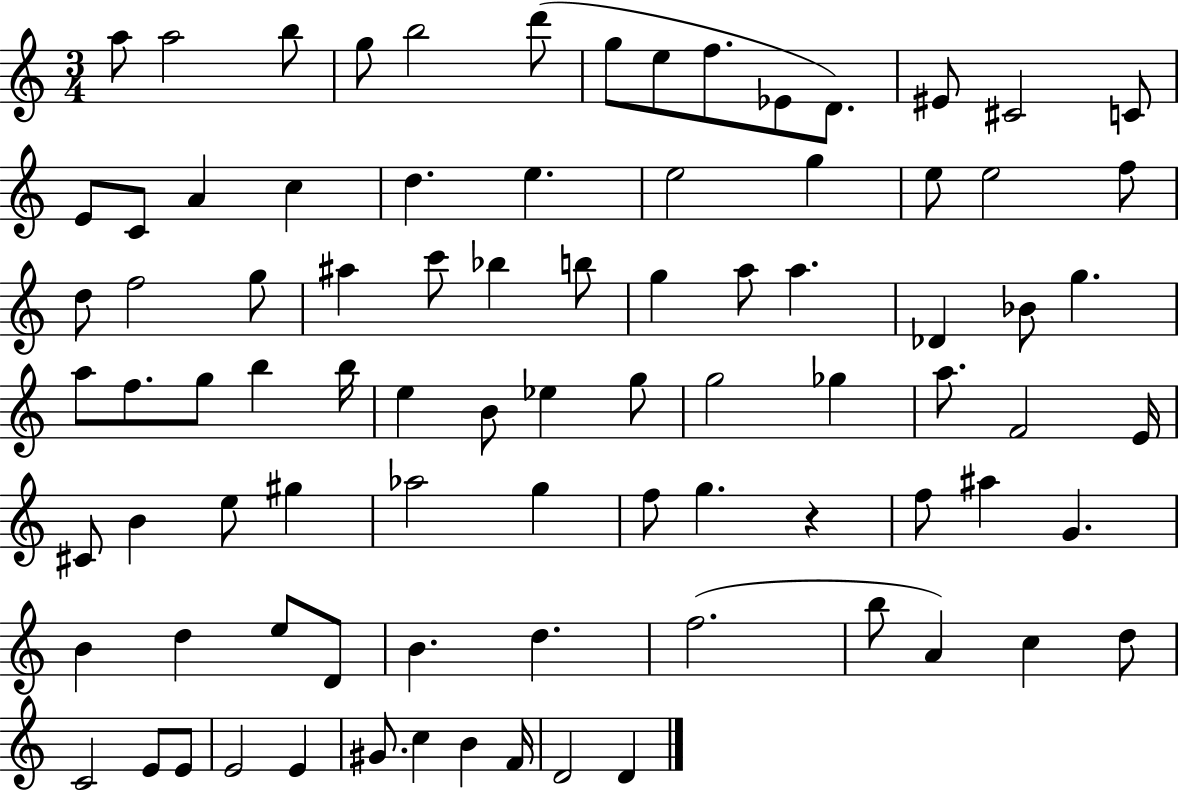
{
  \clef treble
  \numericTimeSignature
  \time 3/4
  \key c \major
  a''8 a''2 b''8 | g''8 b''2 d'''8( | g''8 e''8 f''8. ees'8 d'8.) | eis'8 cis'2 c'8 | \break e'8 c'8 a'4 c''4 | d''4. e''4. | e''2 g''4 | e''8 e''2 f''8 | \break d''8 f''2 g''8 | ais''4 c'''8 bes''4 b''8 | g''4 a''8 a''4. | des'4 bes'8 g''4. | \break a''8 f''8. g''8 b''4 b''16 | e''4 b'8 ees''4 g''8 | g''2 ges''4 | a''8. f'2 e'16 | \break cis'8 b'4 e''8 gis''4 | aes''2 g''4 | f''8 g''4. r4 | f''8 ais''4 g'4. | \break b'4 d''4 e''8 d'8 | b'4. d''4. | f''2.( | b''8 a'4) c''4 d''8 | \break c'2 e'8 e'8 | e'2 e'4 | gis'8. c''4 b'4 f'16 | d'2 d'4 | \break \bar "|."
}